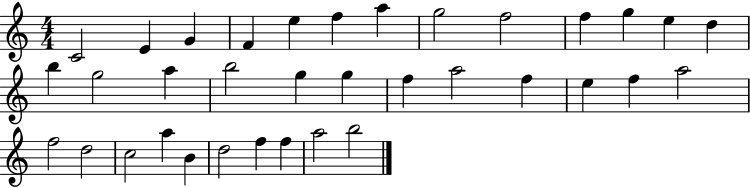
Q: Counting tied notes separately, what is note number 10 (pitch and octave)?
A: F5